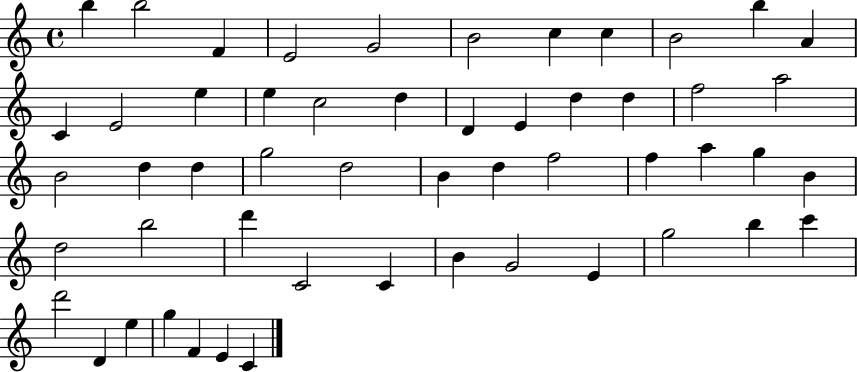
X:1
T:
M:C
L:1/8
K:C
b2 b4 F2 | E4 G4 | B4 c2 c2 | B4 b2 A2 |
C2 E4 e2 | e2 c4 d2 | D2 E2 d2 d2 | f4 a4 |
B4 d2 d2 | g4 d4 | B2 d2 f4 | f2 a2 g2 B2 |
d4 b4 | d'2 C4 C2 | B2 G4 E2 | g4 b2 c'2 |
d'4 D2 e2 | g2 F2 E2 C2 |]